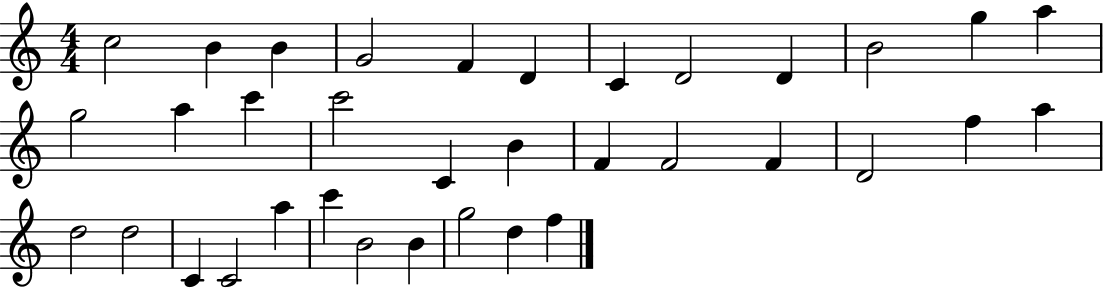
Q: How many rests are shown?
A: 0